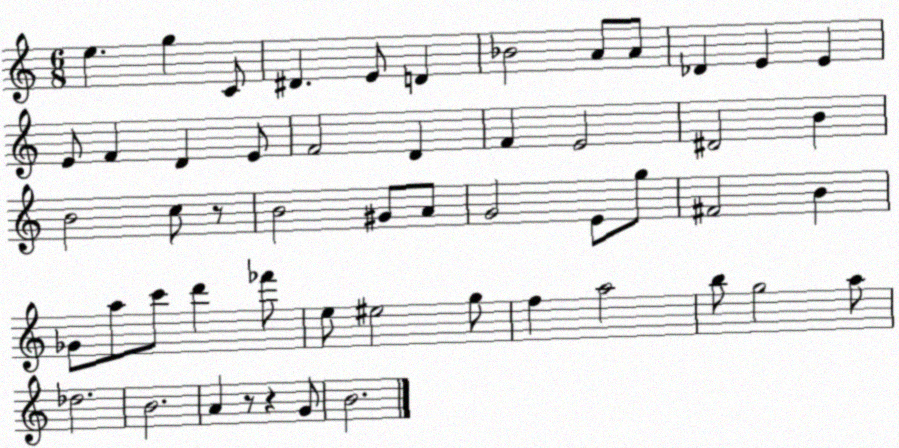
X:1
T:
M:6/8
L:1/8
K:C
e3 g2 C | ^D3 E =D2 | _B4 A A | _D2 E2 E2 |
E F2 D2 E | F4 D2 | F2 E4 | ^D4 B2 |
B4 c z | B4 ^G A | G4 E g | ^F4 B2 |
_G a c' d'2 _f' | e ^e4 g | f2 a4 | b g4 a |
_d6 | B6 | A2 z z2 G | B6 |]